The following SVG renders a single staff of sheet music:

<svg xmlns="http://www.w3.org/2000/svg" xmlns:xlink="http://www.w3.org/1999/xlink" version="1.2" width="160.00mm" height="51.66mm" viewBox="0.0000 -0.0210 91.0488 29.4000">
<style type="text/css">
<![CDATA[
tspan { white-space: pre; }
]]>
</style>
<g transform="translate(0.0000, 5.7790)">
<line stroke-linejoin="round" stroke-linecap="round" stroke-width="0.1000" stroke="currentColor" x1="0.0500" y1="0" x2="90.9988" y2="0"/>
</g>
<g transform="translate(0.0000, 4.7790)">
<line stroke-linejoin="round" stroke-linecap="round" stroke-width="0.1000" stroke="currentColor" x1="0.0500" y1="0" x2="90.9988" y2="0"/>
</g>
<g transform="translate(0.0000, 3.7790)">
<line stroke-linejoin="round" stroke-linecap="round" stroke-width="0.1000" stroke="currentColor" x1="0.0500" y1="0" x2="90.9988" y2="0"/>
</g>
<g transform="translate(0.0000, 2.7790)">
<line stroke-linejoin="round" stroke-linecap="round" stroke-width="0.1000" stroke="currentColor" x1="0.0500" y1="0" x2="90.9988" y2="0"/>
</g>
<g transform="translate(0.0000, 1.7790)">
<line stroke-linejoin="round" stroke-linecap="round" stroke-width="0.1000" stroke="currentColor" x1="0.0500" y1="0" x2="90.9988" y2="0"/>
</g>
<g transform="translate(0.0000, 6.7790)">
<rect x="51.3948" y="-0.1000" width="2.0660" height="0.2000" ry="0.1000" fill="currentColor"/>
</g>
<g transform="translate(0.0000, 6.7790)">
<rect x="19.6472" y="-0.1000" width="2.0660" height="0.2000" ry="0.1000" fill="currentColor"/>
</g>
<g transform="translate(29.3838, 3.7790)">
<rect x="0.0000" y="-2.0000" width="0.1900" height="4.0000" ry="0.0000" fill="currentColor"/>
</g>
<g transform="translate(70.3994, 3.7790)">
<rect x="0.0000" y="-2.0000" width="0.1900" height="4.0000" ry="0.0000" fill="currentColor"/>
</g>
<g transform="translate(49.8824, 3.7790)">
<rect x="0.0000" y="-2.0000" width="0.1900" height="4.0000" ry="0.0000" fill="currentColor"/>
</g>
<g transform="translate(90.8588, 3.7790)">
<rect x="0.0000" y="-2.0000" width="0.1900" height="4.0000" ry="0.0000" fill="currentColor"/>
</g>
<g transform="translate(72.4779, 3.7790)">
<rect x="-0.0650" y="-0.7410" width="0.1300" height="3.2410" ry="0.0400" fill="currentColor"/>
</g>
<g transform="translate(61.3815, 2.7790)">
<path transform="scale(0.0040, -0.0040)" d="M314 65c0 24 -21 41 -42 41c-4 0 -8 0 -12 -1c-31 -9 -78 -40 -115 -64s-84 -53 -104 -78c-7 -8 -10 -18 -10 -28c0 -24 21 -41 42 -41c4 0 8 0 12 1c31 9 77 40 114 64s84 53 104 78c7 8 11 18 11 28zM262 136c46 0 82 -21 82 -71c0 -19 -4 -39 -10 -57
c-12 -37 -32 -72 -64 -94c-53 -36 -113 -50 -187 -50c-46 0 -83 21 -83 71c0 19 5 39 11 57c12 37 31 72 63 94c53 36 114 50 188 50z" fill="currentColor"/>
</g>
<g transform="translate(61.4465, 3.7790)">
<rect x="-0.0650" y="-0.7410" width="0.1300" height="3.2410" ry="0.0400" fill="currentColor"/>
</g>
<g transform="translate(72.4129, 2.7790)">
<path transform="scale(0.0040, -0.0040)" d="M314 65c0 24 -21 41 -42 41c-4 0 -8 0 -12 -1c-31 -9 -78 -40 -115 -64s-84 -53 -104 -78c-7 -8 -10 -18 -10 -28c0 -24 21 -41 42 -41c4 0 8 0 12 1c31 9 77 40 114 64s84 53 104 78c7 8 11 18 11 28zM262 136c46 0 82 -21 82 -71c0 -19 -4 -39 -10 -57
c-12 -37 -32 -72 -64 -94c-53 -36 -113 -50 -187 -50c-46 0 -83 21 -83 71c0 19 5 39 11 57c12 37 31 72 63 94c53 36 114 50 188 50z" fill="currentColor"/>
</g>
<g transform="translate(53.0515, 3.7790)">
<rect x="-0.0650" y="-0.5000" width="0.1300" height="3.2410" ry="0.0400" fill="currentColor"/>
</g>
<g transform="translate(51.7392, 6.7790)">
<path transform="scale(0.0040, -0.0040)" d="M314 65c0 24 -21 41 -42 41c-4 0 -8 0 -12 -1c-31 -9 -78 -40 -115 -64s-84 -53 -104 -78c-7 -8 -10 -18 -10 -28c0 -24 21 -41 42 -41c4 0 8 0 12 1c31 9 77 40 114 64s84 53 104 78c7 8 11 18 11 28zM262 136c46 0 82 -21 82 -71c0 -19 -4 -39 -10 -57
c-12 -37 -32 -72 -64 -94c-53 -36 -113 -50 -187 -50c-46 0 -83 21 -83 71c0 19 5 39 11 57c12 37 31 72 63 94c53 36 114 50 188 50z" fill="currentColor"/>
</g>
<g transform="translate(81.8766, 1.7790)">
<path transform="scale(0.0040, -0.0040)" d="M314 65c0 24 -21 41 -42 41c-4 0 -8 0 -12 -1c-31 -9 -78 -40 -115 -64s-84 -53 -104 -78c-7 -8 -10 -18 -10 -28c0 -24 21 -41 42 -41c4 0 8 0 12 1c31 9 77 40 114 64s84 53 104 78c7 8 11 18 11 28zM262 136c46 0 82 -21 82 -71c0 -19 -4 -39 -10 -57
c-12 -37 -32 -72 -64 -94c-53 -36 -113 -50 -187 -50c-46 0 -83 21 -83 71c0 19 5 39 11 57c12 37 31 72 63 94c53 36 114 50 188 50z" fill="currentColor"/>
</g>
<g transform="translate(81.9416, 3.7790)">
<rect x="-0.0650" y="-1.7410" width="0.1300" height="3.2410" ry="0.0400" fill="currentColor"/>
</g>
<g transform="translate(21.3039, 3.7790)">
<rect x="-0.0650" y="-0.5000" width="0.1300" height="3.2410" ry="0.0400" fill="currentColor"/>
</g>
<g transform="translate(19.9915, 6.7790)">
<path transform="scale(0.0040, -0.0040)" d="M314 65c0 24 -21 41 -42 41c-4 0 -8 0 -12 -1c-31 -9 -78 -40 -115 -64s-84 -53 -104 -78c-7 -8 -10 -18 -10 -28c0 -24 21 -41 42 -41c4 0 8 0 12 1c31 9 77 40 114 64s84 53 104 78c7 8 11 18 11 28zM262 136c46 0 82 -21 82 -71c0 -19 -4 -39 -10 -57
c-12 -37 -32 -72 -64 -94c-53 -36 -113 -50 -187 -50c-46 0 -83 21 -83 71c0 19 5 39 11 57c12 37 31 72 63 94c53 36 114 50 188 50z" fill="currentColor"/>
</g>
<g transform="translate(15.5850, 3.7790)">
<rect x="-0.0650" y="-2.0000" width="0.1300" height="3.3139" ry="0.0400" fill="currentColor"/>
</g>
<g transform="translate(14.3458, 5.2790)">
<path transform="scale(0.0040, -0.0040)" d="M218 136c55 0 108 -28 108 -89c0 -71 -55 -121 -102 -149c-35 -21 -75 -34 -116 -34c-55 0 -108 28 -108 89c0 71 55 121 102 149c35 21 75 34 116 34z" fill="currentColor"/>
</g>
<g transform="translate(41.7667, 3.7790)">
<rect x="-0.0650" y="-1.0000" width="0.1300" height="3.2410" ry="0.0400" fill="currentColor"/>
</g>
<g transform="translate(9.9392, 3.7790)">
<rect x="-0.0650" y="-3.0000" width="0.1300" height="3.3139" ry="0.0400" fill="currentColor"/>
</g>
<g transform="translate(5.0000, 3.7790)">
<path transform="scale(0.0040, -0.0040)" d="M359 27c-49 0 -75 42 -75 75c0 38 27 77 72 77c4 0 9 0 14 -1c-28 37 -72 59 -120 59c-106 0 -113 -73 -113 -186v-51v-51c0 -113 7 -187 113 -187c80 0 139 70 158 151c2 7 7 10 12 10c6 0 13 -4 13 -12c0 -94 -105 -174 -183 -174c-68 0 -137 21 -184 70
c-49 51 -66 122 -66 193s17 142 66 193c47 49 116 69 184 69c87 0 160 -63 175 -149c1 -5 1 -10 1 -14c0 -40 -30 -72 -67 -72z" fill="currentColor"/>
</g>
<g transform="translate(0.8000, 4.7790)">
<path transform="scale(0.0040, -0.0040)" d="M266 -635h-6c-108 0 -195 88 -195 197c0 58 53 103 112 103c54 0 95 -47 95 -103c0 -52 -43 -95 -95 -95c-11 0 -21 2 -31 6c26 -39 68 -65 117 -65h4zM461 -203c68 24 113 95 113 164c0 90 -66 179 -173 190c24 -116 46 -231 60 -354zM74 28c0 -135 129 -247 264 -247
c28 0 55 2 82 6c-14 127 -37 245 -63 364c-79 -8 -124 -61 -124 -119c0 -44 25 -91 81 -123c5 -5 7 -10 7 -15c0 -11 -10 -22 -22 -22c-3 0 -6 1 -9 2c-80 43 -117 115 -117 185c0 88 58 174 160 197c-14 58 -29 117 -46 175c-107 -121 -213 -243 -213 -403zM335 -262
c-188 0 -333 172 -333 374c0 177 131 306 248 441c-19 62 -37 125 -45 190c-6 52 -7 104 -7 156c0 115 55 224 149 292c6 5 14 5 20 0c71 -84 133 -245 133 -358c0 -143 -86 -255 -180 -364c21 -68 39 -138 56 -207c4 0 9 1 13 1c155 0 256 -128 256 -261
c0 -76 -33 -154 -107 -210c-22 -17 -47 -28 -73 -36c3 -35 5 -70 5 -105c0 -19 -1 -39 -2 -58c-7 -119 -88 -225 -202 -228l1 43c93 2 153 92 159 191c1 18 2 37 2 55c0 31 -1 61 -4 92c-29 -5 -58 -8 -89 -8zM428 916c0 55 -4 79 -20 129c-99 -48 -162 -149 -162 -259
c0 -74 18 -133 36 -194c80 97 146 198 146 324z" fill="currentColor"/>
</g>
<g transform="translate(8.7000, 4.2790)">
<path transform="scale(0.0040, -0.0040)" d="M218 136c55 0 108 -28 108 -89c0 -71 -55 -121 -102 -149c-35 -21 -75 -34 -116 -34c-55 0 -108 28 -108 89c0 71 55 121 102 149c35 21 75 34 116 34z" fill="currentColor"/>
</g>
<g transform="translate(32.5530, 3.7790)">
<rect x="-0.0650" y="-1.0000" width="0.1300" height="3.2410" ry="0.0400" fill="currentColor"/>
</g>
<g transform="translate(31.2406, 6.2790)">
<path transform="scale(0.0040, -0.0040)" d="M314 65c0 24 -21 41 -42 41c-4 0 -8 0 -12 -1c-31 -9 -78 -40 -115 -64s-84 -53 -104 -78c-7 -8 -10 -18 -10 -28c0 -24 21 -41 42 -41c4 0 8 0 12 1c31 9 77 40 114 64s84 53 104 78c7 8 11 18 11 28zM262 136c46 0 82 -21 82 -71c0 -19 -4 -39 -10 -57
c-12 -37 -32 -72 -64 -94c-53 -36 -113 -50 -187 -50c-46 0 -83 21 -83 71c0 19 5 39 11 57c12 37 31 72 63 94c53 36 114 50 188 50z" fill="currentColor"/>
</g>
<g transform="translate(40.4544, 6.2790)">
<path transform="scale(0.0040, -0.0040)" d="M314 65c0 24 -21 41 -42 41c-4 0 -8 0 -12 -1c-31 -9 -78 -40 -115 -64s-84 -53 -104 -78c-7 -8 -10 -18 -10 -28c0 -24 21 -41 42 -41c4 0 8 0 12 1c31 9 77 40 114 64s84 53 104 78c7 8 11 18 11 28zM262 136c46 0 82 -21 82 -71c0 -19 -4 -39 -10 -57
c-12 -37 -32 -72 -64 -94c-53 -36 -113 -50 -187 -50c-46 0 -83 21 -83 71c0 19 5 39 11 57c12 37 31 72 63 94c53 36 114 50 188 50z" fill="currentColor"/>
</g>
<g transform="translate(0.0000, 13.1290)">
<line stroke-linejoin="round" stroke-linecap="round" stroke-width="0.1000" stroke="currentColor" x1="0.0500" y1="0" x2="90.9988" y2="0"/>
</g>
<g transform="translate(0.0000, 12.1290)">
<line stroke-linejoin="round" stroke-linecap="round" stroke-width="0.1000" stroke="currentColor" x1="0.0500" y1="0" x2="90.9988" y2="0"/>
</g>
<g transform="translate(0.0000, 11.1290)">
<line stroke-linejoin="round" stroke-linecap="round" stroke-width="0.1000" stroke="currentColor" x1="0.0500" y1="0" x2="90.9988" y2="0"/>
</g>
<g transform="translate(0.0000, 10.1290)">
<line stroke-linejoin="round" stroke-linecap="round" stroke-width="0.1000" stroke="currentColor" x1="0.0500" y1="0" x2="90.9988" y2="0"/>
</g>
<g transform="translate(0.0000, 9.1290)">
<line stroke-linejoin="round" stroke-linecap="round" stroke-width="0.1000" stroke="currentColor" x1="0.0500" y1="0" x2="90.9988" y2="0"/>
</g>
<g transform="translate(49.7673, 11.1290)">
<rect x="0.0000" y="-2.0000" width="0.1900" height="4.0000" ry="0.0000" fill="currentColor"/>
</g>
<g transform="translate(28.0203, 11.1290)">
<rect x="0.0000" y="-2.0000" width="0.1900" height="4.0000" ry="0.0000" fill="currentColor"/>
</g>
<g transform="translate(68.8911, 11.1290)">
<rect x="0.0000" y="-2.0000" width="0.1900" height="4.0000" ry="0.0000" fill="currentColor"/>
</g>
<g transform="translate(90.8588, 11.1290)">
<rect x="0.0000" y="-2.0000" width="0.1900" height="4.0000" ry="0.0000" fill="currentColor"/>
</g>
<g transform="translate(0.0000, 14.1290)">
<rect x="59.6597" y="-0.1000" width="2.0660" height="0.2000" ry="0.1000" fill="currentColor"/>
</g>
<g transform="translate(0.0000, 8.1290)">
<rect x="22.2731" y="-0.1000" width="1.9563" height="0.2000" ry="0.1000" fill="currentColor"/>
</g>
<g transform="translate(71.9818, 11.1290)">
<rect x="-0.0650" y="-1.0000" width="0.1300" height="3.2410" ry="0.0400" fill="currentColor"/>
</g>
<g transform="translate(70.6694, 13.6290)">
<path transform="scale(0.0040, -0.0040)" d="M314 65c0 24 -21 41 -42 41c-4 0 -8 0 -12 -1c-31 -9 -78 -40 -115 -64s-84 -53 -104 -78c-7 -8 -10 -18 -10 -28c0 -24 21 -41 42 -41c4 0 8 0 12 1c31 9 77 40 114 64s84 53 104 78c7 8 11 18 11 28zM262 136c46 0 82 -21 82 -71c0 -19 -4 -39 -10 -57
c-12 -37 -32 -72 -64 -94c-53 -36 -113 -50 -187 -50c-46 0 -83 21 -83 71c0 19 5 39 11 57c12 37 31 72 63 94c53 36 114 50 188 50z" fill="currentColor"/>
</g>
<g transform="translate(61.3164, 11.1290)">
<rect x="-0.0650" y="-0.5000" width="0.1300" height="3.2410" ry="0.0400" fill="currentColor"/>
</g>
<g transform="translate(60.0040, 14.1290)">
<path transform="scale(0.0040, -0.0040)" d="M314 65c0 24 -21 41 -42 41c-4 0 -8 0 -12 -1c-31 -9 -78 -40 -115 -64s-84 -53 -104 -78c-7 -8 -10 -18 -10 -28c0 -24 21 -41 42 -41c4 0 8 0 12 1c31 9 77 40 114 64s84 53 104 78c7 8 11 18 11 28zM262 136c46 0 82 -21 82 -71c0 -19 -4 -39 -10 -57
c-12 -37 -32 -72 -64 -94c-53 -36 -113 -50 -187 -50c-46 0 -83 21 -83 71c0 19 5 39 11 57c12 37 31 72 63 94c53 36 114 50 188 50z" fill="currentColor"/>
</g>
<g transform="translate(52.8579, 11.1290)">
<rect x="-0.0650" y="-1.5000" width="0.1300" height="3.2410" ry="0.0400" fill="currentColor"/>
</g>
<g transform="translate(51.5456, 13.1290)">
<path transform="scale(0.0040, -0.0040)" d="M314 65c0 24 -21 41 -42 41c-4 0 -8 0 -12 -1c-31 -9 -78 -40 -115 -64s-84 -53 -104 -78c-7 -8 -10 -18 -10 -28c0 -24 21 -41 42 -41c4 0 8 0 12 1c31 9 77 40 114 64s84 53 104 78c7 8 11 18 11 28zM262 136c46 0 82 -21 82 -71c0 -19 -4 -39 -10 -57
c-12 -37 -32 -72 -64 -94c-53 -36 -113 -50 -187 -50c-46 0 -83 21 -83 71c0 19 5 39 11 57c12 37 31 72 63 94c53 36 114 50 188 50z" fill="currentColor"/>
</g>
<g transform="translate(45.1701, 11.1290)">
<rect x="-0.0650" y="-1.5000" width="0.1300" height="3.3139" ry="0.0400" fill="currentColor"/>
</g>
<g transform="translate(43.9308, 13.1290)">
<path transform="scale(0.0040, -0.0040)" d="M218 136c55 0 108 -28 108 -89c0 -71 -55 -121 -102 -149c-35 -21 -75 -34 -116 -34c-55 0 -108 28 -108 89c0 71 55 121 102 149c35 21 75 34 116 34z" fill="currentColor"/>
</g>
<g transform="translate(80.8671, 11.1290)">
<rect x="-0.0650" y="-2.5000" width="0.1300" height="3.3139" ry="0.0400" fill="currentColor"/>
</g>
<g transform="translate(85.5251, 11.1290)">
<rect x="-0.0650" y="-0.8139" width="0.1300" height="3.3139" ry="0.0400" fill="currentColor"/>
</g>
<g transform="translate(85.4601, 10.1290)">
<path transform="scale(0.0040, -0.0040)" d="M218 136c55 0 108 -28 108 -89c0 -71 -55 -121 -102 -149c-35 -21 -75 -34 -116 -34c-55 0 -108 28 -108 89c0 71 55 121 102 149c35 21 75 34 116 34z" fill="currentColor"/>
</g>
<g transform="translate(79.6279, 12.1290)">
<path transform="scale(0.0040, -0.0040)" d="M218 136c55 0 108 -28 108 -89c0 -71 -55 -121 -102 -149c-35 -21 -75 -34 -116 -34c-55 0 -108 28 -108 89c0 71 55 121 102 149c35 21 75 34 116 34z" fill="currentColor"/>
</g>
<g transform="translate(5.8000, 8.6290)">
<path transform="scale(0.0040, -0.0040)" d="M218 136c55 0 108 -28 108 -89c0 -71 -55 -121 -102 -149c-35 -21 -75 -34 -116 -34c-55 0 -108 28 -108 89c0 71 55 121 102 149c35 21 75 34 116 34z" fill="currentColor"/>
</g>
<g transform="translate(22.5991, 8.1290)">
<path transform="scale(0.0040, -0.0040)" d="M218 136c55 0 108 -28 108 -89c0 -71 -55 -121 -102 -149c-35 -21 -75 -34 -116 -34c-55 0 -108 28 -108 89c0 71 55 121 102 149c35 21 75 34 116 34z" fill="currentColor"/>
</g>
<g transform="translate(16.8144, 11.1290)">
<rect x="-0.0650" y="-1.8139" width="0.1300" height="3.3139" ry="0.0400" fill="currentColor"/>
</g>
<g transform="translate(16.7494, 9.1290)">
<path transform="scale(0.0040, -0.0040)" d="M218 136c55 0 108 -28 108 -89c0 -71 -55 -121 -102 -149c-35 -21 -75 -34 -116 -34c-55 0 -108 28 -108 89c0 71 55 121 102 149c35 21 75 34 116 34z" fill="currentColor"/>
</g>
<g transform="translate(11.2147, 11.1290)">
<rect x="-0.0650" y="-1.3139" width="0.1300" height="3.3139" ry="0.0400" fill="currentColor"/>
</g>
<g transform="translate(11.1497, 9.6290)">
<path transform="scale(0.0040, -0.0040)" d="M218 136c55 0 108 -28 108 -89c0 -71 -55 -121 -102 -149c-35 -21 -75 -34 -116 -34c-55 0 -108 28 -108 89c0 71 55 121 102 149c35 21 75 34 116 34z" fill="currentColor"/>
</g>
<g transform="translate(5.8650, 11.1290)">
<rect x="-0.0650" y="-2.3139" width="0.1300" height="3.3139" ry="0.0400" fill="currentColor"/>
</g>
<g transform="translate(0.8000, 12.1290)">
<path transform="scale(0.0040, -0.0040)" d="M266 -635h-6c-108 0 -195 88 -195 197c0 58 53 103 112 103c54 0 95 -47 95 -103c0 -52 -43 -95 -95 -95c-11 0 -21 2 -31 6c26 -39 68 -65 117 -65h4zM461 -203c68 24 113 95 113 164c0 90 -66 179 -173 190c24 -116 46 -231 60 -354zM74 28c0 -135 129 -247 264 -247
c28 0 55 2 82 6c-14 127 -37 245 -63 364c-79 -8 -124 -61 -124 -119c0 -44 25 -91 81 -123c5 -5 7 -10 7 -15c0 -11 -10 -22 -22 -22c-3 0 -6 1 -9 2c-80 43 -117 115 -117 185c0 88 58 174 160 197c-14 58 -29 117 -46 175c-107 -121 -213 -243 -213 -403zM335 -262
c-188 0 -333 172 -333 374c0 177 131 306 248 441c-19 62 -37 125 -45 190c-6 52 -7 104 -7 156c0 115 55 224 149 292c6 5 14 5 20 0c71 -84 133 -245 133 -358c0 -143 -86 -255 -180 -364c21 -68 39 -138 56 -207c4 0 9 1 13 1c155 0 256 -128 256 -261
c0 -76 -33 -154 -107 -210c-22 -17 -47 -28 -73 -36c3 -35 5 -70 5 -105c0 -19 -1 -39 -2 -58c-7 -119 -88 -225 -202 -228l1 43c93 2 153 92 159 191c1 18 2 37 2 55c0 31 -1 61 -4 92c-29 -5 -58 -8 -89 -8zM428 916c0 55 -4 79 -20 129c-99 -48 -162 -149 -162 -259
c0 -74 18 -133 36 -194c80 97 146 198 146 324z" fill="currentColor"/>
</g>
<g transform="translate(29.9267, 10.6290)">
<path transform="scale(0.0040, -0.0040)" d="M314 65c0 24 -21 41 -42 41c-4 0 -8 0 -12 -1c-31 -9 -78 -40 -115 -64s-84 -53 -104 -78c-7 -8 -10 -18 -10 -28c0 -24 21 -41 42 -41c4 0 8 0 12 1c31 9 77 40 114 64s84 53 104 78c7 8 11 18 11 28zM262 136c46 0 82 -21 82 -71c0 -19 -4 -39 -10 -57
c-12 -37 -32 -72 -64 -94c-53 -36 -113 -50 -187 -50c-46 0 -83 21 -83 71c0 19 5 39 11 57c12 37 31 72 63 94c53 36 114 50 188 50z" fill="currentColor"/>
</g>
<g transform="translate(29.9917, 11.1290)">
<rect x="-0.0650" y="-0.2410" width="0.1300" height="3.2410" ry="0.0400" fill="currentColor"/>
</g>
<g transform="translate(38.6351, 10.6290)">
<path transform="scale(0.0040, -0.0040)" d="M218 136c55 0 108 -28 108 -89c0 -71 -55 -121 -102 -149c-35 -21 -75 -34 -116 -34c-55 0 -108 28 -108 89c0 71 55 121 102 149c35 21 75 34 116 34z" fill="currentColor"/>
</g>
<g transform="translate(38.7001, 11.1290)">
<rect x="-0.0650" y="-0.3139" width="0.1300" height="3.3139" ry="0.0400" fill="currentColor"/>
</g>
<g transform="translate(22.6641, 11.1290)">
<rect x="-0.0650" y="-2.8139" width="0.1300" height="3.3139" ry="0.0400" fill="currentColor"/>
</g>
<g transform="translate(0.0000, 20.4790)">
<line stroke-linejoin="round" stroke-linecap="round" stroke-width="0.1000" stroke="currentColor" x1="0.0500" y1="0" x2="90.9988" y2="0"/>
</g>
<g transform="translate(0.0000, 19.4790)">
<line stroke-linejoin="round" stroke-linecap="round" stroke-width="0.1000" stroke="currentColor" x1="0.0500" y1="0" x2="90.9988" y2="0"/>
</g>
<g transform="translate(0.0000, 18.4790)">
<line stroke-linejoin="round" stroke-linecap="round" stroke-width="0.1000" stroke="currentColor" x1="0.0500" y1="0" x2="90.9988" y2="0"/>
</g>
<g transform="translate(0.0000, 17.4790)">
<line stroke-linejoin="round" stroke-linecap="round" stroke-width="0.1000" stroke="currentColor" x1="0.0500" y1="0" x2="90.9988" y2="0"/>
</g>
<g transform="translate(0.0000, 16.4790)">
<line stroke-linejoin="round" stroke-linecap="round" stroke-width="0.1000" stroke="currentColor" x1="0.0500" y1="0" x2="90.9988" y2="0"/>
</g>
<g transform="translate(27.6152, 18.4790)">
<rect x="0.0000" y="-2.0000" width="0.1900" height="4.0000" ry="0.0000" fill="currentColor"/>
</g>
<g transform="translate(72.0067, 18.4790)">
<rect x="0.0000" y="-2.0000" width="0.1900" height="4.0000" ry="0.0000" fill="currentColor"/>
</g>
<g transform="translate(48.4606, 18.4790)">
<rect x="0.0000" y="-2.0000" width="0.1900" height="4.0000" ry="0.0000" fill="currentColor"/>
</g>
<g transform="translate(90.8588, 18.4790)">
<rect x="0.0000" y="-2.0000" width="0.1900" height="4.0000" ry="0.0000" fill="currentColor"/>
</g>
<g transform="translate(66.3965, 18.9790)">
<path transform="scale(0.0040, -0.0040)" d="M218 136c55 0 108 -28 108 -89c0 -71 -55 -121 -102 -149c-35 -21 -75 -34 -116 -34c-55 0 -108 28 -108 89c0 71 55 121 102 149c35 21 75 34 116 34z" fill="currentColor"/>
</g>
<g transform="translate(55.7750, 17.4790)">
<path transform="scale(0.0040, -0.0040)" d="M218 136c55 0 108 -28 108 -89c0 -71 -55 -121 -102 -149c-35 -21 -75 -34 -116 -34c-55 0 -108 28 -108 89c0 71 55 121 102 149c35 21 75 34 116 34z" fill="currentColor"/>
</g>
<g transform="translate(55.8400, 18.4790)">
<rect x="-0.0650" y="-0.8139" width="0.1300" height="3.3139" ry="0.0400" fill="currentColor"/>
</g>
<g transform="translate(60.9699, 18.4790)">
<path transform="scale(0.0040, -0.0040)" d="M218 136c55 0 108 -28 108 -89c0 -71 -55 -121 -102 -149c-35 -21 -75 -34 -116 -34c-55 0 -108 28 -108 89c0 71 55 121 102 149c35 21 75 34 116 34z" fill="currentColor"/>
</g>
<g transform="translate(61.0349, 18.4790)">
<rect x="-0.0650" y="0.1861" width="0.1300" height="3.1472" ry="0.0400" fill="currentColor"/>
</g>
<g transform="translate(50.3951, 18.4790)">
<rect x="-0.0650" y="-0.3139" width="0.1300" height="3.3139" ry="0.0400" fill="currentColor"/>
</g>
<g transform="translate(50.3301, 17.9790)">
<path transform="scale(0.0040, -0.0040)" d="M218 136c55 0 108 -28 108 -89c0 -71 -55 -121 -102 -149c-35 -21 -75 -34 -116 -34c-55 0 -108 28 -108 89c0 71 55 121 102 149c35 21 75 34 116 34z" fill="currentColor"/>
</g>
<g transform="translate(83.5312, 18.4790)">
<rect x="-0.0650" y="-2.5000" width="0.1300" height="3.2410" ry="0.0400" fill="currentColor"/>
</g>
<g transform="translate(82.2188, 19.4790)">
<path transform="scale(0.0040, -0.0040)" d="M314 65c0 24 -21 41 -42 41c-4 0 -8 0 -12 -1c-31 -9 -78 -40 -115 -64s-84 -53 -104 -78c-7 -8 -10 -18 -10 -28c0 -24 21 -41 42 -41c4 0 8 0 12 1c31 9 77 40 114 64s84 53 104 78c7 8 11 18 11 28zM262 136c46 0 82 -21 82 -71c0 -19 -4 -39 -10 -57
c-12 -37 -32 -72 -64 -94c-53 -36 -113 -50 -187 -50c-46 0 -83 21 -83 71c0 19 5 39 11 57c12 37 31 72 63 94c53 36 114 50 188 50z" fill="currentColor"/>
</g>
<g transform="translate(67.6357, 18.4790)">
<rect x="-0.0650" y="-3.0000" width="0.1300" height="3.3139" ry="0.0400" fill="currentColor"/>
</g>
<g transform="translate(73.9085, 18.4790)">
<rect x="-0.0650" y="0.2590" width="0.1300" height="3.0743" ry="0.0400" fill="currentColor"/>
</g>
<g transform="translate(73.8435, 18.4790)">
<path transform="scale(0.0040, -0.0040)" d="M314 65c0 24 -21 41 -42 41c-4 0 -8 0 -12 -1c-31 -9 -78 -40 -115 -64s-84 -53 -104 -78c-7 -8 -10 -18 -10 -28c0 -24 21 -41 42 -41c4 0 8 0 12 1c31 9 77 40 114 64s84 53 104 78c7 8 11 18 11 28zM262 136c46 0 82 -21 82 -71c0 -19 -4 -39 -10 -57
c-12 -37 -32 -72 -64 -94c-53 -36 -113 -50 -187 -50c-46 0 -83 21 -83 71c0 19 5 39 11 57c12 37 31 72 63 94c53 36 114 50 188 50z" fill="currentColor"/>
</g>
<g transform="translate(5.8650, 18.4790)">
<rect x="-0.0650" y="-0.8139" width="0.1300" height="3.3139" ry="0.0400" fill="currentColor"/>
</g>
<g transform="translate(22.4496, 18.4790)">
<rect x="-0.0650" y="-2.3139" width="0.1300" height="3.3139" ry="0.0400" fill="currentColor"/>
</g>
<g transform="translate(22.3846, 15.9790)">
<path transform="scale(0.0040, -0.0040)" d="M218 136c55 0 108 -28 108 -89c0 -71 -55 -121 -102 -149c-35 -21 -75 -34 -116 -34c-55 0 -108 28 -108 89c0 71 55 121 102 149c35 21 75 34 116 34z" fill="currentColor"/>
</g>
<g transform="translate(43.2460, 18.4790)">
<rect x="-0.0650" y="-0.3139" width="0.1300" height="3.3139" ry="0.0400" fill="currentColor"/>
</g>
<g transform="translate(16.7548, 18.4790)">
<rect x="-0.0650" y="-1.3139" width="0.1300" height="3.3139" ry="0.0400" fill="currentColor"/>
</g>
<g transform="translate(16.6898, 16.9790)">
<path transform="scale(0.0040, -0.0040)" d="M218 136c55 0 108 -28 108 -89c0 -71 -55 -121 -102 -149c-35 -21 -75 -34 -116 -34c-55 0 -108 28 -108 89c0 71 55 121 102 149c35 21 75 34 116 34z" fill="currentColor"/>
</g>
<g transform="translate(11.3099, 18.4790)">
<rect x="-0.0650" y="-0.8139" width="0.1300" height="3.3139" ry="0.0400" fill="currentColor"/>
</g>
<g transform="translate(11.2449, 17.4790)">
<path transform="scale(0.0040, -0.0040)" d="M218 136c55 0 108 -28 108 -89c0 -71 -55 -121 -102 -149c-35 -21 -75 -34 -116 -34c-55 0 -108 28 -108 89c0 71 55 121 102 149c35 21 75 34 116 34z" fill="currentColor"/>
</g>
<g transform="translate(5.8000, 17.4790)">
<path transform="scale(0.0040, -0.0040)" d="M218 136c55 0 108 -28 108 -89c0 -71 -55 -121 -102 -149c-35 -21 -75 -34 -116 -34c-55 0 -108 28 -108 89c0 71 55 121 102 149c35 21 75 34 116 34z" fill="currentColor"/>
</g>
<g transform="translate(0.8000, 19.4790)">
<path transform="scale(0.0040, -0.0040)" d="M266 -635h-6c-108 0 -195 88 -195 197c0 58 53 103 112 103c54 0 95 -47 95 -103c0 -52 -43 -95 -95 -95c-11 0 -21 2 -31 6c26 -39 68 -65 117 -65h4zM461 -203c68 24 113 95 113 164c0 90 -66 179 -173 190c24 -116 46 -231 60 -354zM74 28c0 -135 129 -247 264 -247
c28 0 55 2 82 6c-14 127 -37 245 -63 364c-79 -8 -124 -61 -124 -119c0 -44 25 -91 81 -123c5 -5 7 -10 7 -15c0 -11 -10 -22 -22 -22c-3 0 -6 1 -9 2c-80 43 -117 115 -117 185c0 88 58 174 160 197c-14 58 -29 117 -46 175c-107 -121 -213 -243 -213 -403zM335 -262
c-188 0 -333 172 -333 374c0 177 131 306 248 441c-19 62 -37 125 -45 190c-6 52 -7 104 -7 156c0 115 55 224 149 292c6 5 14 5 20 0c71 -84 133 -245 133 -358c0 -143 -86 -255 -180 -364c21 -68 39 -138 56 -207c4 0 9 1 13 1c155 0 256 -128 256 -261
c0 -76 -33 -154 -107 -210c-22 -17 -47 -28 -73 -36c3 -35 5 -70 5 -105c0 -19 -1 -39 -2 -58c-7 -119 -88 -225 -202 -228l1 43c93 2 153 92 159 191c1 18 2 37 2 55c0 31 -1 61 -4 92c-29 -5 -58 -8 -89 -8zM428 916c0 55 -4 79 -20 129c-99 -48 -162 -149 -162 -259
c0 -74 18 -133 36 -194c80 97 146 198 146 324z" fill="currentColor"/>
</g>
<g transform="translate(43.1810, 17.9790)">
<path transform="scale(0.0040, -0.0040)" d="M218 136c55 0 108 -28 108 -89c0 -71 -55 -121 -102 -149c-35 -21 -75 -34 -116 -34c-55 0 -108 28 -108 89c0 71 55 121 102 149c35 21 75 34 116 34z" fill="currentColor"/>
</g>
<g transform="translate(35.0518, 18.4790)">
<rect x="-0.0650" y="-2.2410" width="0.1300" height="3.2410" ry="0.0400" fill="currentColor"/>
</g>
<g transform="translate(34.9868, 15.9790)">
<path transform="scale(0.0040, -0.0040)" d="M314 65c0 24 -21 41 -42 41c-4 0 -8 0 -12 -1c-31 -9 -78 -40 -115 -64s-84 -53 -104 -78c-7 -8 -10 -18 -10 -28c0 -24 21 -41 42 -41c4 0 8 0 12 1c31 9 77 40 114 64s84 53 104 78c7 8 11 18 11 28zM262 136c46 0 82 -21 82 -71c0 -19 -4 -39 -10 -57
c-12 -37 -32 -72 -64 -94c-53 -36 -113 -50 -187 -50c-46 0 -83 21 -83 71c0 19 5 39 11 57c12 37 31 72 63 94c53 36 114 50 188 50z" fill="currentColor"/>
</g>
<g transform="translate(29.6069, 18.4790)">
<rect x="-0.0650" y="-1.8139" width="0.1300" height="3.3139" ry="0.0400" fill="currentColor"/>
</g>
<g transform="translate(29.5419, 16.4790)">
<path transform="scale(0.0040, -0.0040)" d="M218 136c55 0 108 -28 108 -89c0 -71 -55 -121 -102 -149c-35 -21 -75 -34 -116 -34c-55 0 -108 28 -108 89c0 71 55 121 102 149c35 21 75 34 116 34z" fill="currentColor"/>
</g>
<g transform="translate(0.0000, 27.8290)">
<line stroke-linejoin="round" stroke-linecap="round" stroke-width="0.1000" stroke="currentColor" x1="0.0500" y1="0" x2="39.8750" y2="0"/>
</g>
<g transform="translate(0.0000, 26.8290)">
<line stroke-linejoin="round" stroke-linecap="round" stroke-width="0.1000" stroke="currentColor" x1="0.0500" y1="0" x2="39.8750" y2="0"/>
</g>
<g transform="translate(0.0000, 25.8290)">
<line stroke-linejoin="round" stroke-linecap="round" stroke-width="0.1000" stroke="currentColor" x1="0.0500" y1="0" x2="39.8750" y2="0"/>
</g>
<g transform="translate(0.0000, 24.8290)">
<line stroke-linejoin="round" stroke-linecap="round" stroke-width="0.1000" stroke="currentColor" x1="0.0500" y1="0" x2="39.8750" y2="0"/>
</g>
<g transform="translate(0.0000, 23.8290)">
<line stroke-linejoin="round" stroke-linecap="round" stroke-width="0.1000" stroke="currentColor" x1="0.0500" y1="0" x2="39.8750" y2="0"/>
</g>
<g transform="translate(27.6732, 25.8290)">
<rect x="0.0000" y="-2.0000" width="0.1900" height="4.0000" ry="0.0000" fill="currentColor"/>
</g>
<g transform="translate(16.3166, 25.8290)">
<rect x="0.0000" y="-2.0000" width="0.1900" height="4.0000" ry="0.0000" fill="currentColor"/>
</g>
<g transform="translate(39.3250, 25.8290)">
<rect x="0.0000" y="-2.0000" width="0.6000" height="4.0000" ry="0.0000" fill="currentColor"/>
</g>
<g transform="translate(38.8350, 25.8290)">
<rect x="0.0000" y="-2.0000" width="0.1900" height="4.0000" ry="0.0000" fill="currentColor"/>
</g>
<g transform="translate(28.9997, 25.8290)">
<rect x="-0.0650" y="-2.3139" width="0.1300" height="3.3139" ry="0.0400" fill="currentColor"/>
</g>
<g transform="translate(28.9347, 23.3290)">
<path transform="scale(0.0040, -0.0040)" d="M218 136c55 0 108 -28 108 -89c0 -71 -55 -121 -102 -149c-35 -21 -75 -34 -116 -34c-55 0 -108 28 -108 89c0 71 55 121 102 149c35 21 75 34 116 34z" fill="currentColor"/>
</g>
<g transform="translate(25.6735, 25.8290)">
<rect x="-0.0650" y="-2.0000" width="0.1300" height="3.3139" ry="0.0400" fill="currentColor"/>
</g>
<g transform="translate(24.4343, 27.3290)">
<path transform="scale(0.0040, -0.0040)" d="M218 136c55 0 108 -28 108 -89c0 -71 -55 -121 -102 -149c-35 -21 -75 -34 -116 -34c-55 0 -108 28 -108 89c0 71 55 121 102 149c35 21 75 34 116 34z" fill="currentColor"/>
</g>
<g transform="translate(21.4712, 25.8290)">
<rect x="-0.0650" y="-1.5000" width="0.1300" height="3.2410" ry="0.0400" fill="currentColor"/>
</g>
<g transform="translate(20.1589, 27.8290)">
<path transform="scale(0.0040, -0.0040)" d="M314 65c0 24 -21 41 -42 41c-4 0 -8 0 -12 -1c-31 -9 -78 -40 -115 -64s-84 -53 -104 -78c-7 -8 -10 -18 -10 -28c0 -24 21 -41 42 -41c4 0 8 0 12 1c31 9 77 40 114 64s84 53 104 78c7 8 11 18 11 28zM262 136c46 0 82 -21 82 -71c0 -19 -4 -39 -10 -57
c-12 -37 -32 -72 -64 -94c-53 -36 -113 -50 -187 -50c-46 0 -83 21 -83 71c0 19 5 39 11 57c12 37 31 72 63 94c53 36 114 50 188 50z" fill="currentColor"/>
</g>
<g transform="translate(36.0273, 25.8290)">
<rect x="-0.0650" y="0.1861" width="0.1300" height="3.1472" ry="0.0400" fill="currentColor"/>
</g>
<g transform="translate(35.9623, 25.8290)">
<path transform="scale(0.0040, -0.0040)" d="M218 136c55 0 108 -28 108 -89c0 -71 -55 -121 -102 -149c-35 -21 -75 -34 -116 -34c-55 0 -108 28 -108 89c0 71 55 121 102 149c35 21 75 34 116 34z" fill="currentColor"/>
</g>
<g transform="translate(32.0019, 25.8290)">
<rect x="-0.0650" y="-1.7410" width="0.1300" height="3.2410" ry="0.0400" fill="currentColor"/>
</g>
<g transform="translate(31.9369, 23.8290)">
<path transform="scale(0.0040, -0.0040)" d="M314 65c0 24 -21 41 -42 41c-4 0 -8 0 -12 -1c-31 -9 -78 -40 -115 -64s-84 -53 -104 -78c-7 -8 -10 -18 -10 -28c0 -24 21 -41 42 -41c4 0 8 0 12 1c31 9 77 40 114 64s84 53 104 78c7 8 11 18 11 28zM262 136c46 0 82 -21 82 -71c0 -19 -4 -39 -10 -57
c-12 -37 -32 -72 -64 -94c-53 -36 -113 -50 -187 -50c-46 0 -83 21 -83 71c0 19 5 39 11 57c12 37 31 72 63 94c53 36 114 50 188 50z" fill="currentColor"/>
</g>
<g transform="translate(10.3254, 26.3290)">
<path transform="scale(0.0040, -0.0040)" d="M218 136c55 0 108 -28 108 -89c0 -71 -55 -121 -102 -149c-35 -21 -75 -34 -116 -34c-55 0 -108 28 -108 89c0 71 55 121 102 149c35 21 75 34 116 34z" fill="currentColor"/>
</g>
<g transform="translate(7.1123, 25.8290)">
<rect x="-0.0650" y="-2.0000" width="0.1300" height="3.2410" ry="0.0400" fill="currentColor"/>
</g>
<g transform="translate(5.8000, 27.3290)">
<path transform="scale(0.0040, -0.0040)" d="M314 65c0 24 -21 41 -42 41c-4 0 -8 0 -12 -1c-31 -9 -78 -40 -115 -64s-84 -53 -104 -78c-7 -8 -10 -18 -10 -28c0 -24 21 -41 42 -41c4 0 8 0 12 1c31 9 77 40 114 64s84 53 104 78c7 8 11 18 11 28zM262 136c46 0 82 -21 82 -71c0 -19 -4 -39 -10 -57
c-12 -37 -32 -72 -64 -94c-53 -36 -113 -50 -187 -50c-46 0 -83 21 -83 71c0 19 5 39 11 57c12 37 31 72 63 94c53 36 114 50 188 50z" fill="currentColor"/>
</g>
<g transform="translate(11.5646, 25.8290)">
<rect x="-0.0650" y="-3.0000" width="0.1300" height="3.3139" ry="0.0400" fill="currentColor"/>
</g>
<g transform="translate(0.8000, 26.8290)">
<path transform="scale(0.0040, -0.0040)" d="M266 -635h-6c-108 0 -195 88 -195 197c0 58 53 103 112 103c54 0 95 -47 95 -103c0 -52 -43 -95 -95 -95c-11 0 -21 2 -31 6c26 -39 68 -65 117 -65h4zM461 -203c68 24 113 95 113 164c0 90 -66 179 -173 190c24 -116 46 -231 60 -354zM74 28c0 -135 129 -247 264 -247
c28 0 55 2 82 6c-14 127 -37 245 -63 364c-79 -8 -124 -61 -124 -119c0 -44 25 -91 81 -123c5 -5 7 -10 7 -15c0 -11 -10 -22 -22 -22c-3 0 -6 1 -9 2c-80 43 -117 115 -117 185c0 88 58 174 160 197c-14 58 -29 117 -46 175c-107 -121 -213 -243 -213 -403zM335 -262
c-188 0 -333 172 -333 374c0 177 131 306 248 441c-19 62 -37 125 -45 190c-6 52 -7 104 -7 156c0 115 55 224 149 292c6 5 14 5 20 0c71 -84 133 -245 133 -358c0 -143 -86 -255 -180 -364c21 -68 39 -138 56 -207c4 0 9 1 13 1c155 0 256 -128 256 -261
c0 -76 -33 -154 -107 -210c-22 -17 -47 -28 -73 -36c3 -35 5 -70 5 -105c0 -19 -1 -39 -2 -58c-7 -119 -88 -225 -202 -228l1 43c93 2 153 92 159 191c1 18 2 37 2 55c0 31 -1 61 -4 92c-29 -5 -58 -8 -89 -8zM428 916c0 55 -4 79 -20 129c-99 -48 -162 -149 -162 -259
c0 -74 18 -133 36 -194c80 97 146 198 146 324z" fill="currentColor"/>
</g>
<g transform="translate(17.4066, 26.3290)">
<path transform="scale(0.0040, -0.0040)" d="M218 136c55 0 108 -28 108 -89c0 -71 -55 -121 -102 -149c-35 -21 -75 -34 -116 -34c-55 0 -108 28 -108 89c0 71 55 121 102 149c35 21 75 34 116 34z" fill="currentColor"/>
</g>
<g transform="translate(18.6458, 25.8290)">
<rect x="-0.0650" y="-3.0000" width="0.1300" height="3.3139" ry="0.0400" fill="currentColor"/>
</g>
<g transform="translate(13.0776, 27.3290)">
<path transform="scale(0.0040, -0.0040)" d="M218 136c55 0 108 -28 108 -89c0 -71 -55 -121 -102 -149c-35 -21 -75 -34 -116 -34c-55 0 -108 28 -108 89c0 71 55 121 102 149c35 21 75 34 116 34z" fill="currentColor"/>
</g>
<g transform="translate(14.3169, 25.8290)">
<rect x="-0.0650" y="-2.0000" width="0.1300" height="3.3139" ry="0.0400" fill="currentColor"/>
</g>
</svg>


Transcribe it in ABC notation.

X:1
T:
M:C
L:1/8
K:C
A2 F2 C4 | D4 D4 | C4 d4 | d4 f4 |
g2 e2 f2 a2 | c4 c2 E2 | E4 C4 | D4 G2 d2 |
d2 d2 e2 g2 | f2 g4 c2 | c2 d2 B2 A2 | B4 G4 |
F4 A2 F2 | A2 E4 F2 | g2 f4 B2 |]